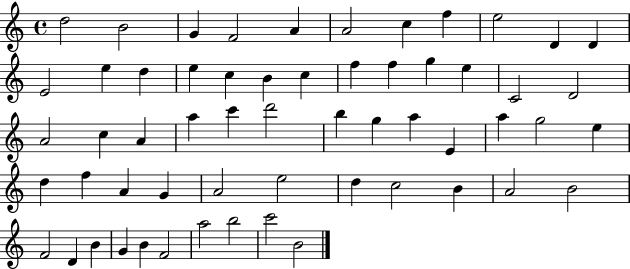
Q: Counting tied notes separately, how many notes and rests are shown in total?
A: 58